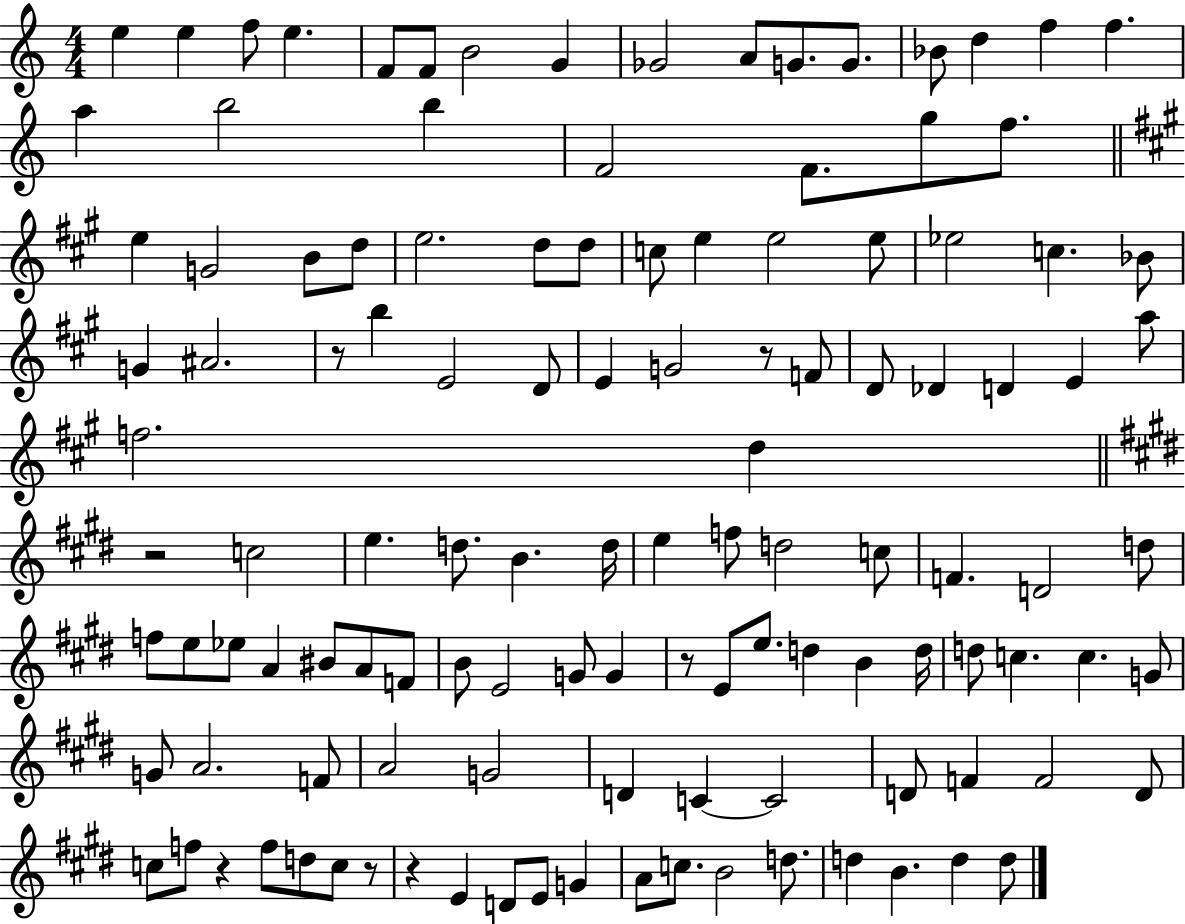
E5/q E5/q F5/e E5/q. F4/e F4/e B4/h G4/q Gb4/h A4/e G4/e. G4/e. Bb4/e D5/q F5/q F5/q. A5/q B5/h B5/q F4/h F4/e. G5/e F5/e. E5/q G4/h B4/e D5/e E5/h. D5/e D5/e C5/e E5/q E5/h E5/e Eb5/h C5/q. Bb4/e G4/q A#4/h. R/e B5/q E4/h D4/e E4/q G4/h R/e F4/e D4/e Db4/q D4/q E4/q A5/e F5/h. D5/q R/h C5/h E5/q. D5/e. B4/q. D5/s E5/q F5/e D5/h C5/e F4/q. D4/h D5/e F5/e E5/e Eb5/e A4/q B#4/e A4/e F4/e B4/e E4/h G4/e G4/q R/e E4/e E5/e. D5/q B4/q D5/s D5/e C5/q. C5/q. G4/e G4/e A4/h. F4/e A4/h G4/h D4/q C4/q C4/h D4/e F4/q F4/h D4/e C5/e F5/e R/q F5/e D5/e C5/e R/e R/q E4/q D4/e E4/e G4/q A4/e C5/e. B4/h D5/e. D5/q B4/q. D5/q D5/e